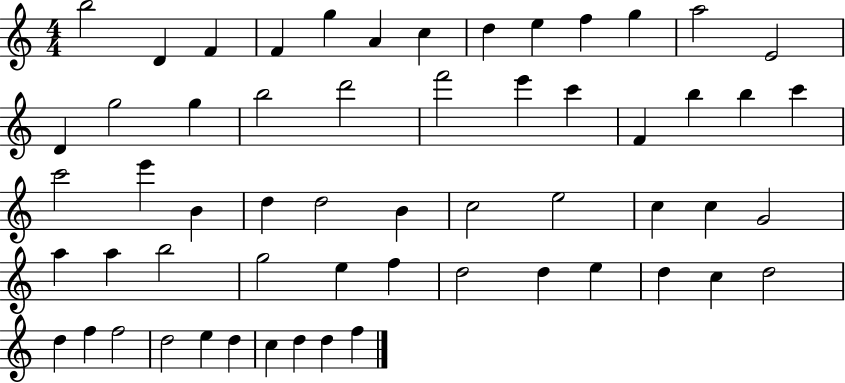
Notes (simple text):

B5/h D4/q F4/q F4/q G5/q A4/q C5/q D5/q E5/q F5/q G5/q A5/h E4/h D4/q G5/h G5/q B5/h D6/h F6/h E6/q C6/q F4/q B5/q B5/q C6/q C6/h E6/q B4/q D5/q D5/h B4/q C5/h E5/h C5/q C5/q G4/h A5/q A5/q B5/h G5/h E5/q F5/q D5/h D5/q E5/q D5/q C5/q D5/h D5/q F5/q F5/h D5/h E5/q D5/q C5/q D5/q D5/q F5/q